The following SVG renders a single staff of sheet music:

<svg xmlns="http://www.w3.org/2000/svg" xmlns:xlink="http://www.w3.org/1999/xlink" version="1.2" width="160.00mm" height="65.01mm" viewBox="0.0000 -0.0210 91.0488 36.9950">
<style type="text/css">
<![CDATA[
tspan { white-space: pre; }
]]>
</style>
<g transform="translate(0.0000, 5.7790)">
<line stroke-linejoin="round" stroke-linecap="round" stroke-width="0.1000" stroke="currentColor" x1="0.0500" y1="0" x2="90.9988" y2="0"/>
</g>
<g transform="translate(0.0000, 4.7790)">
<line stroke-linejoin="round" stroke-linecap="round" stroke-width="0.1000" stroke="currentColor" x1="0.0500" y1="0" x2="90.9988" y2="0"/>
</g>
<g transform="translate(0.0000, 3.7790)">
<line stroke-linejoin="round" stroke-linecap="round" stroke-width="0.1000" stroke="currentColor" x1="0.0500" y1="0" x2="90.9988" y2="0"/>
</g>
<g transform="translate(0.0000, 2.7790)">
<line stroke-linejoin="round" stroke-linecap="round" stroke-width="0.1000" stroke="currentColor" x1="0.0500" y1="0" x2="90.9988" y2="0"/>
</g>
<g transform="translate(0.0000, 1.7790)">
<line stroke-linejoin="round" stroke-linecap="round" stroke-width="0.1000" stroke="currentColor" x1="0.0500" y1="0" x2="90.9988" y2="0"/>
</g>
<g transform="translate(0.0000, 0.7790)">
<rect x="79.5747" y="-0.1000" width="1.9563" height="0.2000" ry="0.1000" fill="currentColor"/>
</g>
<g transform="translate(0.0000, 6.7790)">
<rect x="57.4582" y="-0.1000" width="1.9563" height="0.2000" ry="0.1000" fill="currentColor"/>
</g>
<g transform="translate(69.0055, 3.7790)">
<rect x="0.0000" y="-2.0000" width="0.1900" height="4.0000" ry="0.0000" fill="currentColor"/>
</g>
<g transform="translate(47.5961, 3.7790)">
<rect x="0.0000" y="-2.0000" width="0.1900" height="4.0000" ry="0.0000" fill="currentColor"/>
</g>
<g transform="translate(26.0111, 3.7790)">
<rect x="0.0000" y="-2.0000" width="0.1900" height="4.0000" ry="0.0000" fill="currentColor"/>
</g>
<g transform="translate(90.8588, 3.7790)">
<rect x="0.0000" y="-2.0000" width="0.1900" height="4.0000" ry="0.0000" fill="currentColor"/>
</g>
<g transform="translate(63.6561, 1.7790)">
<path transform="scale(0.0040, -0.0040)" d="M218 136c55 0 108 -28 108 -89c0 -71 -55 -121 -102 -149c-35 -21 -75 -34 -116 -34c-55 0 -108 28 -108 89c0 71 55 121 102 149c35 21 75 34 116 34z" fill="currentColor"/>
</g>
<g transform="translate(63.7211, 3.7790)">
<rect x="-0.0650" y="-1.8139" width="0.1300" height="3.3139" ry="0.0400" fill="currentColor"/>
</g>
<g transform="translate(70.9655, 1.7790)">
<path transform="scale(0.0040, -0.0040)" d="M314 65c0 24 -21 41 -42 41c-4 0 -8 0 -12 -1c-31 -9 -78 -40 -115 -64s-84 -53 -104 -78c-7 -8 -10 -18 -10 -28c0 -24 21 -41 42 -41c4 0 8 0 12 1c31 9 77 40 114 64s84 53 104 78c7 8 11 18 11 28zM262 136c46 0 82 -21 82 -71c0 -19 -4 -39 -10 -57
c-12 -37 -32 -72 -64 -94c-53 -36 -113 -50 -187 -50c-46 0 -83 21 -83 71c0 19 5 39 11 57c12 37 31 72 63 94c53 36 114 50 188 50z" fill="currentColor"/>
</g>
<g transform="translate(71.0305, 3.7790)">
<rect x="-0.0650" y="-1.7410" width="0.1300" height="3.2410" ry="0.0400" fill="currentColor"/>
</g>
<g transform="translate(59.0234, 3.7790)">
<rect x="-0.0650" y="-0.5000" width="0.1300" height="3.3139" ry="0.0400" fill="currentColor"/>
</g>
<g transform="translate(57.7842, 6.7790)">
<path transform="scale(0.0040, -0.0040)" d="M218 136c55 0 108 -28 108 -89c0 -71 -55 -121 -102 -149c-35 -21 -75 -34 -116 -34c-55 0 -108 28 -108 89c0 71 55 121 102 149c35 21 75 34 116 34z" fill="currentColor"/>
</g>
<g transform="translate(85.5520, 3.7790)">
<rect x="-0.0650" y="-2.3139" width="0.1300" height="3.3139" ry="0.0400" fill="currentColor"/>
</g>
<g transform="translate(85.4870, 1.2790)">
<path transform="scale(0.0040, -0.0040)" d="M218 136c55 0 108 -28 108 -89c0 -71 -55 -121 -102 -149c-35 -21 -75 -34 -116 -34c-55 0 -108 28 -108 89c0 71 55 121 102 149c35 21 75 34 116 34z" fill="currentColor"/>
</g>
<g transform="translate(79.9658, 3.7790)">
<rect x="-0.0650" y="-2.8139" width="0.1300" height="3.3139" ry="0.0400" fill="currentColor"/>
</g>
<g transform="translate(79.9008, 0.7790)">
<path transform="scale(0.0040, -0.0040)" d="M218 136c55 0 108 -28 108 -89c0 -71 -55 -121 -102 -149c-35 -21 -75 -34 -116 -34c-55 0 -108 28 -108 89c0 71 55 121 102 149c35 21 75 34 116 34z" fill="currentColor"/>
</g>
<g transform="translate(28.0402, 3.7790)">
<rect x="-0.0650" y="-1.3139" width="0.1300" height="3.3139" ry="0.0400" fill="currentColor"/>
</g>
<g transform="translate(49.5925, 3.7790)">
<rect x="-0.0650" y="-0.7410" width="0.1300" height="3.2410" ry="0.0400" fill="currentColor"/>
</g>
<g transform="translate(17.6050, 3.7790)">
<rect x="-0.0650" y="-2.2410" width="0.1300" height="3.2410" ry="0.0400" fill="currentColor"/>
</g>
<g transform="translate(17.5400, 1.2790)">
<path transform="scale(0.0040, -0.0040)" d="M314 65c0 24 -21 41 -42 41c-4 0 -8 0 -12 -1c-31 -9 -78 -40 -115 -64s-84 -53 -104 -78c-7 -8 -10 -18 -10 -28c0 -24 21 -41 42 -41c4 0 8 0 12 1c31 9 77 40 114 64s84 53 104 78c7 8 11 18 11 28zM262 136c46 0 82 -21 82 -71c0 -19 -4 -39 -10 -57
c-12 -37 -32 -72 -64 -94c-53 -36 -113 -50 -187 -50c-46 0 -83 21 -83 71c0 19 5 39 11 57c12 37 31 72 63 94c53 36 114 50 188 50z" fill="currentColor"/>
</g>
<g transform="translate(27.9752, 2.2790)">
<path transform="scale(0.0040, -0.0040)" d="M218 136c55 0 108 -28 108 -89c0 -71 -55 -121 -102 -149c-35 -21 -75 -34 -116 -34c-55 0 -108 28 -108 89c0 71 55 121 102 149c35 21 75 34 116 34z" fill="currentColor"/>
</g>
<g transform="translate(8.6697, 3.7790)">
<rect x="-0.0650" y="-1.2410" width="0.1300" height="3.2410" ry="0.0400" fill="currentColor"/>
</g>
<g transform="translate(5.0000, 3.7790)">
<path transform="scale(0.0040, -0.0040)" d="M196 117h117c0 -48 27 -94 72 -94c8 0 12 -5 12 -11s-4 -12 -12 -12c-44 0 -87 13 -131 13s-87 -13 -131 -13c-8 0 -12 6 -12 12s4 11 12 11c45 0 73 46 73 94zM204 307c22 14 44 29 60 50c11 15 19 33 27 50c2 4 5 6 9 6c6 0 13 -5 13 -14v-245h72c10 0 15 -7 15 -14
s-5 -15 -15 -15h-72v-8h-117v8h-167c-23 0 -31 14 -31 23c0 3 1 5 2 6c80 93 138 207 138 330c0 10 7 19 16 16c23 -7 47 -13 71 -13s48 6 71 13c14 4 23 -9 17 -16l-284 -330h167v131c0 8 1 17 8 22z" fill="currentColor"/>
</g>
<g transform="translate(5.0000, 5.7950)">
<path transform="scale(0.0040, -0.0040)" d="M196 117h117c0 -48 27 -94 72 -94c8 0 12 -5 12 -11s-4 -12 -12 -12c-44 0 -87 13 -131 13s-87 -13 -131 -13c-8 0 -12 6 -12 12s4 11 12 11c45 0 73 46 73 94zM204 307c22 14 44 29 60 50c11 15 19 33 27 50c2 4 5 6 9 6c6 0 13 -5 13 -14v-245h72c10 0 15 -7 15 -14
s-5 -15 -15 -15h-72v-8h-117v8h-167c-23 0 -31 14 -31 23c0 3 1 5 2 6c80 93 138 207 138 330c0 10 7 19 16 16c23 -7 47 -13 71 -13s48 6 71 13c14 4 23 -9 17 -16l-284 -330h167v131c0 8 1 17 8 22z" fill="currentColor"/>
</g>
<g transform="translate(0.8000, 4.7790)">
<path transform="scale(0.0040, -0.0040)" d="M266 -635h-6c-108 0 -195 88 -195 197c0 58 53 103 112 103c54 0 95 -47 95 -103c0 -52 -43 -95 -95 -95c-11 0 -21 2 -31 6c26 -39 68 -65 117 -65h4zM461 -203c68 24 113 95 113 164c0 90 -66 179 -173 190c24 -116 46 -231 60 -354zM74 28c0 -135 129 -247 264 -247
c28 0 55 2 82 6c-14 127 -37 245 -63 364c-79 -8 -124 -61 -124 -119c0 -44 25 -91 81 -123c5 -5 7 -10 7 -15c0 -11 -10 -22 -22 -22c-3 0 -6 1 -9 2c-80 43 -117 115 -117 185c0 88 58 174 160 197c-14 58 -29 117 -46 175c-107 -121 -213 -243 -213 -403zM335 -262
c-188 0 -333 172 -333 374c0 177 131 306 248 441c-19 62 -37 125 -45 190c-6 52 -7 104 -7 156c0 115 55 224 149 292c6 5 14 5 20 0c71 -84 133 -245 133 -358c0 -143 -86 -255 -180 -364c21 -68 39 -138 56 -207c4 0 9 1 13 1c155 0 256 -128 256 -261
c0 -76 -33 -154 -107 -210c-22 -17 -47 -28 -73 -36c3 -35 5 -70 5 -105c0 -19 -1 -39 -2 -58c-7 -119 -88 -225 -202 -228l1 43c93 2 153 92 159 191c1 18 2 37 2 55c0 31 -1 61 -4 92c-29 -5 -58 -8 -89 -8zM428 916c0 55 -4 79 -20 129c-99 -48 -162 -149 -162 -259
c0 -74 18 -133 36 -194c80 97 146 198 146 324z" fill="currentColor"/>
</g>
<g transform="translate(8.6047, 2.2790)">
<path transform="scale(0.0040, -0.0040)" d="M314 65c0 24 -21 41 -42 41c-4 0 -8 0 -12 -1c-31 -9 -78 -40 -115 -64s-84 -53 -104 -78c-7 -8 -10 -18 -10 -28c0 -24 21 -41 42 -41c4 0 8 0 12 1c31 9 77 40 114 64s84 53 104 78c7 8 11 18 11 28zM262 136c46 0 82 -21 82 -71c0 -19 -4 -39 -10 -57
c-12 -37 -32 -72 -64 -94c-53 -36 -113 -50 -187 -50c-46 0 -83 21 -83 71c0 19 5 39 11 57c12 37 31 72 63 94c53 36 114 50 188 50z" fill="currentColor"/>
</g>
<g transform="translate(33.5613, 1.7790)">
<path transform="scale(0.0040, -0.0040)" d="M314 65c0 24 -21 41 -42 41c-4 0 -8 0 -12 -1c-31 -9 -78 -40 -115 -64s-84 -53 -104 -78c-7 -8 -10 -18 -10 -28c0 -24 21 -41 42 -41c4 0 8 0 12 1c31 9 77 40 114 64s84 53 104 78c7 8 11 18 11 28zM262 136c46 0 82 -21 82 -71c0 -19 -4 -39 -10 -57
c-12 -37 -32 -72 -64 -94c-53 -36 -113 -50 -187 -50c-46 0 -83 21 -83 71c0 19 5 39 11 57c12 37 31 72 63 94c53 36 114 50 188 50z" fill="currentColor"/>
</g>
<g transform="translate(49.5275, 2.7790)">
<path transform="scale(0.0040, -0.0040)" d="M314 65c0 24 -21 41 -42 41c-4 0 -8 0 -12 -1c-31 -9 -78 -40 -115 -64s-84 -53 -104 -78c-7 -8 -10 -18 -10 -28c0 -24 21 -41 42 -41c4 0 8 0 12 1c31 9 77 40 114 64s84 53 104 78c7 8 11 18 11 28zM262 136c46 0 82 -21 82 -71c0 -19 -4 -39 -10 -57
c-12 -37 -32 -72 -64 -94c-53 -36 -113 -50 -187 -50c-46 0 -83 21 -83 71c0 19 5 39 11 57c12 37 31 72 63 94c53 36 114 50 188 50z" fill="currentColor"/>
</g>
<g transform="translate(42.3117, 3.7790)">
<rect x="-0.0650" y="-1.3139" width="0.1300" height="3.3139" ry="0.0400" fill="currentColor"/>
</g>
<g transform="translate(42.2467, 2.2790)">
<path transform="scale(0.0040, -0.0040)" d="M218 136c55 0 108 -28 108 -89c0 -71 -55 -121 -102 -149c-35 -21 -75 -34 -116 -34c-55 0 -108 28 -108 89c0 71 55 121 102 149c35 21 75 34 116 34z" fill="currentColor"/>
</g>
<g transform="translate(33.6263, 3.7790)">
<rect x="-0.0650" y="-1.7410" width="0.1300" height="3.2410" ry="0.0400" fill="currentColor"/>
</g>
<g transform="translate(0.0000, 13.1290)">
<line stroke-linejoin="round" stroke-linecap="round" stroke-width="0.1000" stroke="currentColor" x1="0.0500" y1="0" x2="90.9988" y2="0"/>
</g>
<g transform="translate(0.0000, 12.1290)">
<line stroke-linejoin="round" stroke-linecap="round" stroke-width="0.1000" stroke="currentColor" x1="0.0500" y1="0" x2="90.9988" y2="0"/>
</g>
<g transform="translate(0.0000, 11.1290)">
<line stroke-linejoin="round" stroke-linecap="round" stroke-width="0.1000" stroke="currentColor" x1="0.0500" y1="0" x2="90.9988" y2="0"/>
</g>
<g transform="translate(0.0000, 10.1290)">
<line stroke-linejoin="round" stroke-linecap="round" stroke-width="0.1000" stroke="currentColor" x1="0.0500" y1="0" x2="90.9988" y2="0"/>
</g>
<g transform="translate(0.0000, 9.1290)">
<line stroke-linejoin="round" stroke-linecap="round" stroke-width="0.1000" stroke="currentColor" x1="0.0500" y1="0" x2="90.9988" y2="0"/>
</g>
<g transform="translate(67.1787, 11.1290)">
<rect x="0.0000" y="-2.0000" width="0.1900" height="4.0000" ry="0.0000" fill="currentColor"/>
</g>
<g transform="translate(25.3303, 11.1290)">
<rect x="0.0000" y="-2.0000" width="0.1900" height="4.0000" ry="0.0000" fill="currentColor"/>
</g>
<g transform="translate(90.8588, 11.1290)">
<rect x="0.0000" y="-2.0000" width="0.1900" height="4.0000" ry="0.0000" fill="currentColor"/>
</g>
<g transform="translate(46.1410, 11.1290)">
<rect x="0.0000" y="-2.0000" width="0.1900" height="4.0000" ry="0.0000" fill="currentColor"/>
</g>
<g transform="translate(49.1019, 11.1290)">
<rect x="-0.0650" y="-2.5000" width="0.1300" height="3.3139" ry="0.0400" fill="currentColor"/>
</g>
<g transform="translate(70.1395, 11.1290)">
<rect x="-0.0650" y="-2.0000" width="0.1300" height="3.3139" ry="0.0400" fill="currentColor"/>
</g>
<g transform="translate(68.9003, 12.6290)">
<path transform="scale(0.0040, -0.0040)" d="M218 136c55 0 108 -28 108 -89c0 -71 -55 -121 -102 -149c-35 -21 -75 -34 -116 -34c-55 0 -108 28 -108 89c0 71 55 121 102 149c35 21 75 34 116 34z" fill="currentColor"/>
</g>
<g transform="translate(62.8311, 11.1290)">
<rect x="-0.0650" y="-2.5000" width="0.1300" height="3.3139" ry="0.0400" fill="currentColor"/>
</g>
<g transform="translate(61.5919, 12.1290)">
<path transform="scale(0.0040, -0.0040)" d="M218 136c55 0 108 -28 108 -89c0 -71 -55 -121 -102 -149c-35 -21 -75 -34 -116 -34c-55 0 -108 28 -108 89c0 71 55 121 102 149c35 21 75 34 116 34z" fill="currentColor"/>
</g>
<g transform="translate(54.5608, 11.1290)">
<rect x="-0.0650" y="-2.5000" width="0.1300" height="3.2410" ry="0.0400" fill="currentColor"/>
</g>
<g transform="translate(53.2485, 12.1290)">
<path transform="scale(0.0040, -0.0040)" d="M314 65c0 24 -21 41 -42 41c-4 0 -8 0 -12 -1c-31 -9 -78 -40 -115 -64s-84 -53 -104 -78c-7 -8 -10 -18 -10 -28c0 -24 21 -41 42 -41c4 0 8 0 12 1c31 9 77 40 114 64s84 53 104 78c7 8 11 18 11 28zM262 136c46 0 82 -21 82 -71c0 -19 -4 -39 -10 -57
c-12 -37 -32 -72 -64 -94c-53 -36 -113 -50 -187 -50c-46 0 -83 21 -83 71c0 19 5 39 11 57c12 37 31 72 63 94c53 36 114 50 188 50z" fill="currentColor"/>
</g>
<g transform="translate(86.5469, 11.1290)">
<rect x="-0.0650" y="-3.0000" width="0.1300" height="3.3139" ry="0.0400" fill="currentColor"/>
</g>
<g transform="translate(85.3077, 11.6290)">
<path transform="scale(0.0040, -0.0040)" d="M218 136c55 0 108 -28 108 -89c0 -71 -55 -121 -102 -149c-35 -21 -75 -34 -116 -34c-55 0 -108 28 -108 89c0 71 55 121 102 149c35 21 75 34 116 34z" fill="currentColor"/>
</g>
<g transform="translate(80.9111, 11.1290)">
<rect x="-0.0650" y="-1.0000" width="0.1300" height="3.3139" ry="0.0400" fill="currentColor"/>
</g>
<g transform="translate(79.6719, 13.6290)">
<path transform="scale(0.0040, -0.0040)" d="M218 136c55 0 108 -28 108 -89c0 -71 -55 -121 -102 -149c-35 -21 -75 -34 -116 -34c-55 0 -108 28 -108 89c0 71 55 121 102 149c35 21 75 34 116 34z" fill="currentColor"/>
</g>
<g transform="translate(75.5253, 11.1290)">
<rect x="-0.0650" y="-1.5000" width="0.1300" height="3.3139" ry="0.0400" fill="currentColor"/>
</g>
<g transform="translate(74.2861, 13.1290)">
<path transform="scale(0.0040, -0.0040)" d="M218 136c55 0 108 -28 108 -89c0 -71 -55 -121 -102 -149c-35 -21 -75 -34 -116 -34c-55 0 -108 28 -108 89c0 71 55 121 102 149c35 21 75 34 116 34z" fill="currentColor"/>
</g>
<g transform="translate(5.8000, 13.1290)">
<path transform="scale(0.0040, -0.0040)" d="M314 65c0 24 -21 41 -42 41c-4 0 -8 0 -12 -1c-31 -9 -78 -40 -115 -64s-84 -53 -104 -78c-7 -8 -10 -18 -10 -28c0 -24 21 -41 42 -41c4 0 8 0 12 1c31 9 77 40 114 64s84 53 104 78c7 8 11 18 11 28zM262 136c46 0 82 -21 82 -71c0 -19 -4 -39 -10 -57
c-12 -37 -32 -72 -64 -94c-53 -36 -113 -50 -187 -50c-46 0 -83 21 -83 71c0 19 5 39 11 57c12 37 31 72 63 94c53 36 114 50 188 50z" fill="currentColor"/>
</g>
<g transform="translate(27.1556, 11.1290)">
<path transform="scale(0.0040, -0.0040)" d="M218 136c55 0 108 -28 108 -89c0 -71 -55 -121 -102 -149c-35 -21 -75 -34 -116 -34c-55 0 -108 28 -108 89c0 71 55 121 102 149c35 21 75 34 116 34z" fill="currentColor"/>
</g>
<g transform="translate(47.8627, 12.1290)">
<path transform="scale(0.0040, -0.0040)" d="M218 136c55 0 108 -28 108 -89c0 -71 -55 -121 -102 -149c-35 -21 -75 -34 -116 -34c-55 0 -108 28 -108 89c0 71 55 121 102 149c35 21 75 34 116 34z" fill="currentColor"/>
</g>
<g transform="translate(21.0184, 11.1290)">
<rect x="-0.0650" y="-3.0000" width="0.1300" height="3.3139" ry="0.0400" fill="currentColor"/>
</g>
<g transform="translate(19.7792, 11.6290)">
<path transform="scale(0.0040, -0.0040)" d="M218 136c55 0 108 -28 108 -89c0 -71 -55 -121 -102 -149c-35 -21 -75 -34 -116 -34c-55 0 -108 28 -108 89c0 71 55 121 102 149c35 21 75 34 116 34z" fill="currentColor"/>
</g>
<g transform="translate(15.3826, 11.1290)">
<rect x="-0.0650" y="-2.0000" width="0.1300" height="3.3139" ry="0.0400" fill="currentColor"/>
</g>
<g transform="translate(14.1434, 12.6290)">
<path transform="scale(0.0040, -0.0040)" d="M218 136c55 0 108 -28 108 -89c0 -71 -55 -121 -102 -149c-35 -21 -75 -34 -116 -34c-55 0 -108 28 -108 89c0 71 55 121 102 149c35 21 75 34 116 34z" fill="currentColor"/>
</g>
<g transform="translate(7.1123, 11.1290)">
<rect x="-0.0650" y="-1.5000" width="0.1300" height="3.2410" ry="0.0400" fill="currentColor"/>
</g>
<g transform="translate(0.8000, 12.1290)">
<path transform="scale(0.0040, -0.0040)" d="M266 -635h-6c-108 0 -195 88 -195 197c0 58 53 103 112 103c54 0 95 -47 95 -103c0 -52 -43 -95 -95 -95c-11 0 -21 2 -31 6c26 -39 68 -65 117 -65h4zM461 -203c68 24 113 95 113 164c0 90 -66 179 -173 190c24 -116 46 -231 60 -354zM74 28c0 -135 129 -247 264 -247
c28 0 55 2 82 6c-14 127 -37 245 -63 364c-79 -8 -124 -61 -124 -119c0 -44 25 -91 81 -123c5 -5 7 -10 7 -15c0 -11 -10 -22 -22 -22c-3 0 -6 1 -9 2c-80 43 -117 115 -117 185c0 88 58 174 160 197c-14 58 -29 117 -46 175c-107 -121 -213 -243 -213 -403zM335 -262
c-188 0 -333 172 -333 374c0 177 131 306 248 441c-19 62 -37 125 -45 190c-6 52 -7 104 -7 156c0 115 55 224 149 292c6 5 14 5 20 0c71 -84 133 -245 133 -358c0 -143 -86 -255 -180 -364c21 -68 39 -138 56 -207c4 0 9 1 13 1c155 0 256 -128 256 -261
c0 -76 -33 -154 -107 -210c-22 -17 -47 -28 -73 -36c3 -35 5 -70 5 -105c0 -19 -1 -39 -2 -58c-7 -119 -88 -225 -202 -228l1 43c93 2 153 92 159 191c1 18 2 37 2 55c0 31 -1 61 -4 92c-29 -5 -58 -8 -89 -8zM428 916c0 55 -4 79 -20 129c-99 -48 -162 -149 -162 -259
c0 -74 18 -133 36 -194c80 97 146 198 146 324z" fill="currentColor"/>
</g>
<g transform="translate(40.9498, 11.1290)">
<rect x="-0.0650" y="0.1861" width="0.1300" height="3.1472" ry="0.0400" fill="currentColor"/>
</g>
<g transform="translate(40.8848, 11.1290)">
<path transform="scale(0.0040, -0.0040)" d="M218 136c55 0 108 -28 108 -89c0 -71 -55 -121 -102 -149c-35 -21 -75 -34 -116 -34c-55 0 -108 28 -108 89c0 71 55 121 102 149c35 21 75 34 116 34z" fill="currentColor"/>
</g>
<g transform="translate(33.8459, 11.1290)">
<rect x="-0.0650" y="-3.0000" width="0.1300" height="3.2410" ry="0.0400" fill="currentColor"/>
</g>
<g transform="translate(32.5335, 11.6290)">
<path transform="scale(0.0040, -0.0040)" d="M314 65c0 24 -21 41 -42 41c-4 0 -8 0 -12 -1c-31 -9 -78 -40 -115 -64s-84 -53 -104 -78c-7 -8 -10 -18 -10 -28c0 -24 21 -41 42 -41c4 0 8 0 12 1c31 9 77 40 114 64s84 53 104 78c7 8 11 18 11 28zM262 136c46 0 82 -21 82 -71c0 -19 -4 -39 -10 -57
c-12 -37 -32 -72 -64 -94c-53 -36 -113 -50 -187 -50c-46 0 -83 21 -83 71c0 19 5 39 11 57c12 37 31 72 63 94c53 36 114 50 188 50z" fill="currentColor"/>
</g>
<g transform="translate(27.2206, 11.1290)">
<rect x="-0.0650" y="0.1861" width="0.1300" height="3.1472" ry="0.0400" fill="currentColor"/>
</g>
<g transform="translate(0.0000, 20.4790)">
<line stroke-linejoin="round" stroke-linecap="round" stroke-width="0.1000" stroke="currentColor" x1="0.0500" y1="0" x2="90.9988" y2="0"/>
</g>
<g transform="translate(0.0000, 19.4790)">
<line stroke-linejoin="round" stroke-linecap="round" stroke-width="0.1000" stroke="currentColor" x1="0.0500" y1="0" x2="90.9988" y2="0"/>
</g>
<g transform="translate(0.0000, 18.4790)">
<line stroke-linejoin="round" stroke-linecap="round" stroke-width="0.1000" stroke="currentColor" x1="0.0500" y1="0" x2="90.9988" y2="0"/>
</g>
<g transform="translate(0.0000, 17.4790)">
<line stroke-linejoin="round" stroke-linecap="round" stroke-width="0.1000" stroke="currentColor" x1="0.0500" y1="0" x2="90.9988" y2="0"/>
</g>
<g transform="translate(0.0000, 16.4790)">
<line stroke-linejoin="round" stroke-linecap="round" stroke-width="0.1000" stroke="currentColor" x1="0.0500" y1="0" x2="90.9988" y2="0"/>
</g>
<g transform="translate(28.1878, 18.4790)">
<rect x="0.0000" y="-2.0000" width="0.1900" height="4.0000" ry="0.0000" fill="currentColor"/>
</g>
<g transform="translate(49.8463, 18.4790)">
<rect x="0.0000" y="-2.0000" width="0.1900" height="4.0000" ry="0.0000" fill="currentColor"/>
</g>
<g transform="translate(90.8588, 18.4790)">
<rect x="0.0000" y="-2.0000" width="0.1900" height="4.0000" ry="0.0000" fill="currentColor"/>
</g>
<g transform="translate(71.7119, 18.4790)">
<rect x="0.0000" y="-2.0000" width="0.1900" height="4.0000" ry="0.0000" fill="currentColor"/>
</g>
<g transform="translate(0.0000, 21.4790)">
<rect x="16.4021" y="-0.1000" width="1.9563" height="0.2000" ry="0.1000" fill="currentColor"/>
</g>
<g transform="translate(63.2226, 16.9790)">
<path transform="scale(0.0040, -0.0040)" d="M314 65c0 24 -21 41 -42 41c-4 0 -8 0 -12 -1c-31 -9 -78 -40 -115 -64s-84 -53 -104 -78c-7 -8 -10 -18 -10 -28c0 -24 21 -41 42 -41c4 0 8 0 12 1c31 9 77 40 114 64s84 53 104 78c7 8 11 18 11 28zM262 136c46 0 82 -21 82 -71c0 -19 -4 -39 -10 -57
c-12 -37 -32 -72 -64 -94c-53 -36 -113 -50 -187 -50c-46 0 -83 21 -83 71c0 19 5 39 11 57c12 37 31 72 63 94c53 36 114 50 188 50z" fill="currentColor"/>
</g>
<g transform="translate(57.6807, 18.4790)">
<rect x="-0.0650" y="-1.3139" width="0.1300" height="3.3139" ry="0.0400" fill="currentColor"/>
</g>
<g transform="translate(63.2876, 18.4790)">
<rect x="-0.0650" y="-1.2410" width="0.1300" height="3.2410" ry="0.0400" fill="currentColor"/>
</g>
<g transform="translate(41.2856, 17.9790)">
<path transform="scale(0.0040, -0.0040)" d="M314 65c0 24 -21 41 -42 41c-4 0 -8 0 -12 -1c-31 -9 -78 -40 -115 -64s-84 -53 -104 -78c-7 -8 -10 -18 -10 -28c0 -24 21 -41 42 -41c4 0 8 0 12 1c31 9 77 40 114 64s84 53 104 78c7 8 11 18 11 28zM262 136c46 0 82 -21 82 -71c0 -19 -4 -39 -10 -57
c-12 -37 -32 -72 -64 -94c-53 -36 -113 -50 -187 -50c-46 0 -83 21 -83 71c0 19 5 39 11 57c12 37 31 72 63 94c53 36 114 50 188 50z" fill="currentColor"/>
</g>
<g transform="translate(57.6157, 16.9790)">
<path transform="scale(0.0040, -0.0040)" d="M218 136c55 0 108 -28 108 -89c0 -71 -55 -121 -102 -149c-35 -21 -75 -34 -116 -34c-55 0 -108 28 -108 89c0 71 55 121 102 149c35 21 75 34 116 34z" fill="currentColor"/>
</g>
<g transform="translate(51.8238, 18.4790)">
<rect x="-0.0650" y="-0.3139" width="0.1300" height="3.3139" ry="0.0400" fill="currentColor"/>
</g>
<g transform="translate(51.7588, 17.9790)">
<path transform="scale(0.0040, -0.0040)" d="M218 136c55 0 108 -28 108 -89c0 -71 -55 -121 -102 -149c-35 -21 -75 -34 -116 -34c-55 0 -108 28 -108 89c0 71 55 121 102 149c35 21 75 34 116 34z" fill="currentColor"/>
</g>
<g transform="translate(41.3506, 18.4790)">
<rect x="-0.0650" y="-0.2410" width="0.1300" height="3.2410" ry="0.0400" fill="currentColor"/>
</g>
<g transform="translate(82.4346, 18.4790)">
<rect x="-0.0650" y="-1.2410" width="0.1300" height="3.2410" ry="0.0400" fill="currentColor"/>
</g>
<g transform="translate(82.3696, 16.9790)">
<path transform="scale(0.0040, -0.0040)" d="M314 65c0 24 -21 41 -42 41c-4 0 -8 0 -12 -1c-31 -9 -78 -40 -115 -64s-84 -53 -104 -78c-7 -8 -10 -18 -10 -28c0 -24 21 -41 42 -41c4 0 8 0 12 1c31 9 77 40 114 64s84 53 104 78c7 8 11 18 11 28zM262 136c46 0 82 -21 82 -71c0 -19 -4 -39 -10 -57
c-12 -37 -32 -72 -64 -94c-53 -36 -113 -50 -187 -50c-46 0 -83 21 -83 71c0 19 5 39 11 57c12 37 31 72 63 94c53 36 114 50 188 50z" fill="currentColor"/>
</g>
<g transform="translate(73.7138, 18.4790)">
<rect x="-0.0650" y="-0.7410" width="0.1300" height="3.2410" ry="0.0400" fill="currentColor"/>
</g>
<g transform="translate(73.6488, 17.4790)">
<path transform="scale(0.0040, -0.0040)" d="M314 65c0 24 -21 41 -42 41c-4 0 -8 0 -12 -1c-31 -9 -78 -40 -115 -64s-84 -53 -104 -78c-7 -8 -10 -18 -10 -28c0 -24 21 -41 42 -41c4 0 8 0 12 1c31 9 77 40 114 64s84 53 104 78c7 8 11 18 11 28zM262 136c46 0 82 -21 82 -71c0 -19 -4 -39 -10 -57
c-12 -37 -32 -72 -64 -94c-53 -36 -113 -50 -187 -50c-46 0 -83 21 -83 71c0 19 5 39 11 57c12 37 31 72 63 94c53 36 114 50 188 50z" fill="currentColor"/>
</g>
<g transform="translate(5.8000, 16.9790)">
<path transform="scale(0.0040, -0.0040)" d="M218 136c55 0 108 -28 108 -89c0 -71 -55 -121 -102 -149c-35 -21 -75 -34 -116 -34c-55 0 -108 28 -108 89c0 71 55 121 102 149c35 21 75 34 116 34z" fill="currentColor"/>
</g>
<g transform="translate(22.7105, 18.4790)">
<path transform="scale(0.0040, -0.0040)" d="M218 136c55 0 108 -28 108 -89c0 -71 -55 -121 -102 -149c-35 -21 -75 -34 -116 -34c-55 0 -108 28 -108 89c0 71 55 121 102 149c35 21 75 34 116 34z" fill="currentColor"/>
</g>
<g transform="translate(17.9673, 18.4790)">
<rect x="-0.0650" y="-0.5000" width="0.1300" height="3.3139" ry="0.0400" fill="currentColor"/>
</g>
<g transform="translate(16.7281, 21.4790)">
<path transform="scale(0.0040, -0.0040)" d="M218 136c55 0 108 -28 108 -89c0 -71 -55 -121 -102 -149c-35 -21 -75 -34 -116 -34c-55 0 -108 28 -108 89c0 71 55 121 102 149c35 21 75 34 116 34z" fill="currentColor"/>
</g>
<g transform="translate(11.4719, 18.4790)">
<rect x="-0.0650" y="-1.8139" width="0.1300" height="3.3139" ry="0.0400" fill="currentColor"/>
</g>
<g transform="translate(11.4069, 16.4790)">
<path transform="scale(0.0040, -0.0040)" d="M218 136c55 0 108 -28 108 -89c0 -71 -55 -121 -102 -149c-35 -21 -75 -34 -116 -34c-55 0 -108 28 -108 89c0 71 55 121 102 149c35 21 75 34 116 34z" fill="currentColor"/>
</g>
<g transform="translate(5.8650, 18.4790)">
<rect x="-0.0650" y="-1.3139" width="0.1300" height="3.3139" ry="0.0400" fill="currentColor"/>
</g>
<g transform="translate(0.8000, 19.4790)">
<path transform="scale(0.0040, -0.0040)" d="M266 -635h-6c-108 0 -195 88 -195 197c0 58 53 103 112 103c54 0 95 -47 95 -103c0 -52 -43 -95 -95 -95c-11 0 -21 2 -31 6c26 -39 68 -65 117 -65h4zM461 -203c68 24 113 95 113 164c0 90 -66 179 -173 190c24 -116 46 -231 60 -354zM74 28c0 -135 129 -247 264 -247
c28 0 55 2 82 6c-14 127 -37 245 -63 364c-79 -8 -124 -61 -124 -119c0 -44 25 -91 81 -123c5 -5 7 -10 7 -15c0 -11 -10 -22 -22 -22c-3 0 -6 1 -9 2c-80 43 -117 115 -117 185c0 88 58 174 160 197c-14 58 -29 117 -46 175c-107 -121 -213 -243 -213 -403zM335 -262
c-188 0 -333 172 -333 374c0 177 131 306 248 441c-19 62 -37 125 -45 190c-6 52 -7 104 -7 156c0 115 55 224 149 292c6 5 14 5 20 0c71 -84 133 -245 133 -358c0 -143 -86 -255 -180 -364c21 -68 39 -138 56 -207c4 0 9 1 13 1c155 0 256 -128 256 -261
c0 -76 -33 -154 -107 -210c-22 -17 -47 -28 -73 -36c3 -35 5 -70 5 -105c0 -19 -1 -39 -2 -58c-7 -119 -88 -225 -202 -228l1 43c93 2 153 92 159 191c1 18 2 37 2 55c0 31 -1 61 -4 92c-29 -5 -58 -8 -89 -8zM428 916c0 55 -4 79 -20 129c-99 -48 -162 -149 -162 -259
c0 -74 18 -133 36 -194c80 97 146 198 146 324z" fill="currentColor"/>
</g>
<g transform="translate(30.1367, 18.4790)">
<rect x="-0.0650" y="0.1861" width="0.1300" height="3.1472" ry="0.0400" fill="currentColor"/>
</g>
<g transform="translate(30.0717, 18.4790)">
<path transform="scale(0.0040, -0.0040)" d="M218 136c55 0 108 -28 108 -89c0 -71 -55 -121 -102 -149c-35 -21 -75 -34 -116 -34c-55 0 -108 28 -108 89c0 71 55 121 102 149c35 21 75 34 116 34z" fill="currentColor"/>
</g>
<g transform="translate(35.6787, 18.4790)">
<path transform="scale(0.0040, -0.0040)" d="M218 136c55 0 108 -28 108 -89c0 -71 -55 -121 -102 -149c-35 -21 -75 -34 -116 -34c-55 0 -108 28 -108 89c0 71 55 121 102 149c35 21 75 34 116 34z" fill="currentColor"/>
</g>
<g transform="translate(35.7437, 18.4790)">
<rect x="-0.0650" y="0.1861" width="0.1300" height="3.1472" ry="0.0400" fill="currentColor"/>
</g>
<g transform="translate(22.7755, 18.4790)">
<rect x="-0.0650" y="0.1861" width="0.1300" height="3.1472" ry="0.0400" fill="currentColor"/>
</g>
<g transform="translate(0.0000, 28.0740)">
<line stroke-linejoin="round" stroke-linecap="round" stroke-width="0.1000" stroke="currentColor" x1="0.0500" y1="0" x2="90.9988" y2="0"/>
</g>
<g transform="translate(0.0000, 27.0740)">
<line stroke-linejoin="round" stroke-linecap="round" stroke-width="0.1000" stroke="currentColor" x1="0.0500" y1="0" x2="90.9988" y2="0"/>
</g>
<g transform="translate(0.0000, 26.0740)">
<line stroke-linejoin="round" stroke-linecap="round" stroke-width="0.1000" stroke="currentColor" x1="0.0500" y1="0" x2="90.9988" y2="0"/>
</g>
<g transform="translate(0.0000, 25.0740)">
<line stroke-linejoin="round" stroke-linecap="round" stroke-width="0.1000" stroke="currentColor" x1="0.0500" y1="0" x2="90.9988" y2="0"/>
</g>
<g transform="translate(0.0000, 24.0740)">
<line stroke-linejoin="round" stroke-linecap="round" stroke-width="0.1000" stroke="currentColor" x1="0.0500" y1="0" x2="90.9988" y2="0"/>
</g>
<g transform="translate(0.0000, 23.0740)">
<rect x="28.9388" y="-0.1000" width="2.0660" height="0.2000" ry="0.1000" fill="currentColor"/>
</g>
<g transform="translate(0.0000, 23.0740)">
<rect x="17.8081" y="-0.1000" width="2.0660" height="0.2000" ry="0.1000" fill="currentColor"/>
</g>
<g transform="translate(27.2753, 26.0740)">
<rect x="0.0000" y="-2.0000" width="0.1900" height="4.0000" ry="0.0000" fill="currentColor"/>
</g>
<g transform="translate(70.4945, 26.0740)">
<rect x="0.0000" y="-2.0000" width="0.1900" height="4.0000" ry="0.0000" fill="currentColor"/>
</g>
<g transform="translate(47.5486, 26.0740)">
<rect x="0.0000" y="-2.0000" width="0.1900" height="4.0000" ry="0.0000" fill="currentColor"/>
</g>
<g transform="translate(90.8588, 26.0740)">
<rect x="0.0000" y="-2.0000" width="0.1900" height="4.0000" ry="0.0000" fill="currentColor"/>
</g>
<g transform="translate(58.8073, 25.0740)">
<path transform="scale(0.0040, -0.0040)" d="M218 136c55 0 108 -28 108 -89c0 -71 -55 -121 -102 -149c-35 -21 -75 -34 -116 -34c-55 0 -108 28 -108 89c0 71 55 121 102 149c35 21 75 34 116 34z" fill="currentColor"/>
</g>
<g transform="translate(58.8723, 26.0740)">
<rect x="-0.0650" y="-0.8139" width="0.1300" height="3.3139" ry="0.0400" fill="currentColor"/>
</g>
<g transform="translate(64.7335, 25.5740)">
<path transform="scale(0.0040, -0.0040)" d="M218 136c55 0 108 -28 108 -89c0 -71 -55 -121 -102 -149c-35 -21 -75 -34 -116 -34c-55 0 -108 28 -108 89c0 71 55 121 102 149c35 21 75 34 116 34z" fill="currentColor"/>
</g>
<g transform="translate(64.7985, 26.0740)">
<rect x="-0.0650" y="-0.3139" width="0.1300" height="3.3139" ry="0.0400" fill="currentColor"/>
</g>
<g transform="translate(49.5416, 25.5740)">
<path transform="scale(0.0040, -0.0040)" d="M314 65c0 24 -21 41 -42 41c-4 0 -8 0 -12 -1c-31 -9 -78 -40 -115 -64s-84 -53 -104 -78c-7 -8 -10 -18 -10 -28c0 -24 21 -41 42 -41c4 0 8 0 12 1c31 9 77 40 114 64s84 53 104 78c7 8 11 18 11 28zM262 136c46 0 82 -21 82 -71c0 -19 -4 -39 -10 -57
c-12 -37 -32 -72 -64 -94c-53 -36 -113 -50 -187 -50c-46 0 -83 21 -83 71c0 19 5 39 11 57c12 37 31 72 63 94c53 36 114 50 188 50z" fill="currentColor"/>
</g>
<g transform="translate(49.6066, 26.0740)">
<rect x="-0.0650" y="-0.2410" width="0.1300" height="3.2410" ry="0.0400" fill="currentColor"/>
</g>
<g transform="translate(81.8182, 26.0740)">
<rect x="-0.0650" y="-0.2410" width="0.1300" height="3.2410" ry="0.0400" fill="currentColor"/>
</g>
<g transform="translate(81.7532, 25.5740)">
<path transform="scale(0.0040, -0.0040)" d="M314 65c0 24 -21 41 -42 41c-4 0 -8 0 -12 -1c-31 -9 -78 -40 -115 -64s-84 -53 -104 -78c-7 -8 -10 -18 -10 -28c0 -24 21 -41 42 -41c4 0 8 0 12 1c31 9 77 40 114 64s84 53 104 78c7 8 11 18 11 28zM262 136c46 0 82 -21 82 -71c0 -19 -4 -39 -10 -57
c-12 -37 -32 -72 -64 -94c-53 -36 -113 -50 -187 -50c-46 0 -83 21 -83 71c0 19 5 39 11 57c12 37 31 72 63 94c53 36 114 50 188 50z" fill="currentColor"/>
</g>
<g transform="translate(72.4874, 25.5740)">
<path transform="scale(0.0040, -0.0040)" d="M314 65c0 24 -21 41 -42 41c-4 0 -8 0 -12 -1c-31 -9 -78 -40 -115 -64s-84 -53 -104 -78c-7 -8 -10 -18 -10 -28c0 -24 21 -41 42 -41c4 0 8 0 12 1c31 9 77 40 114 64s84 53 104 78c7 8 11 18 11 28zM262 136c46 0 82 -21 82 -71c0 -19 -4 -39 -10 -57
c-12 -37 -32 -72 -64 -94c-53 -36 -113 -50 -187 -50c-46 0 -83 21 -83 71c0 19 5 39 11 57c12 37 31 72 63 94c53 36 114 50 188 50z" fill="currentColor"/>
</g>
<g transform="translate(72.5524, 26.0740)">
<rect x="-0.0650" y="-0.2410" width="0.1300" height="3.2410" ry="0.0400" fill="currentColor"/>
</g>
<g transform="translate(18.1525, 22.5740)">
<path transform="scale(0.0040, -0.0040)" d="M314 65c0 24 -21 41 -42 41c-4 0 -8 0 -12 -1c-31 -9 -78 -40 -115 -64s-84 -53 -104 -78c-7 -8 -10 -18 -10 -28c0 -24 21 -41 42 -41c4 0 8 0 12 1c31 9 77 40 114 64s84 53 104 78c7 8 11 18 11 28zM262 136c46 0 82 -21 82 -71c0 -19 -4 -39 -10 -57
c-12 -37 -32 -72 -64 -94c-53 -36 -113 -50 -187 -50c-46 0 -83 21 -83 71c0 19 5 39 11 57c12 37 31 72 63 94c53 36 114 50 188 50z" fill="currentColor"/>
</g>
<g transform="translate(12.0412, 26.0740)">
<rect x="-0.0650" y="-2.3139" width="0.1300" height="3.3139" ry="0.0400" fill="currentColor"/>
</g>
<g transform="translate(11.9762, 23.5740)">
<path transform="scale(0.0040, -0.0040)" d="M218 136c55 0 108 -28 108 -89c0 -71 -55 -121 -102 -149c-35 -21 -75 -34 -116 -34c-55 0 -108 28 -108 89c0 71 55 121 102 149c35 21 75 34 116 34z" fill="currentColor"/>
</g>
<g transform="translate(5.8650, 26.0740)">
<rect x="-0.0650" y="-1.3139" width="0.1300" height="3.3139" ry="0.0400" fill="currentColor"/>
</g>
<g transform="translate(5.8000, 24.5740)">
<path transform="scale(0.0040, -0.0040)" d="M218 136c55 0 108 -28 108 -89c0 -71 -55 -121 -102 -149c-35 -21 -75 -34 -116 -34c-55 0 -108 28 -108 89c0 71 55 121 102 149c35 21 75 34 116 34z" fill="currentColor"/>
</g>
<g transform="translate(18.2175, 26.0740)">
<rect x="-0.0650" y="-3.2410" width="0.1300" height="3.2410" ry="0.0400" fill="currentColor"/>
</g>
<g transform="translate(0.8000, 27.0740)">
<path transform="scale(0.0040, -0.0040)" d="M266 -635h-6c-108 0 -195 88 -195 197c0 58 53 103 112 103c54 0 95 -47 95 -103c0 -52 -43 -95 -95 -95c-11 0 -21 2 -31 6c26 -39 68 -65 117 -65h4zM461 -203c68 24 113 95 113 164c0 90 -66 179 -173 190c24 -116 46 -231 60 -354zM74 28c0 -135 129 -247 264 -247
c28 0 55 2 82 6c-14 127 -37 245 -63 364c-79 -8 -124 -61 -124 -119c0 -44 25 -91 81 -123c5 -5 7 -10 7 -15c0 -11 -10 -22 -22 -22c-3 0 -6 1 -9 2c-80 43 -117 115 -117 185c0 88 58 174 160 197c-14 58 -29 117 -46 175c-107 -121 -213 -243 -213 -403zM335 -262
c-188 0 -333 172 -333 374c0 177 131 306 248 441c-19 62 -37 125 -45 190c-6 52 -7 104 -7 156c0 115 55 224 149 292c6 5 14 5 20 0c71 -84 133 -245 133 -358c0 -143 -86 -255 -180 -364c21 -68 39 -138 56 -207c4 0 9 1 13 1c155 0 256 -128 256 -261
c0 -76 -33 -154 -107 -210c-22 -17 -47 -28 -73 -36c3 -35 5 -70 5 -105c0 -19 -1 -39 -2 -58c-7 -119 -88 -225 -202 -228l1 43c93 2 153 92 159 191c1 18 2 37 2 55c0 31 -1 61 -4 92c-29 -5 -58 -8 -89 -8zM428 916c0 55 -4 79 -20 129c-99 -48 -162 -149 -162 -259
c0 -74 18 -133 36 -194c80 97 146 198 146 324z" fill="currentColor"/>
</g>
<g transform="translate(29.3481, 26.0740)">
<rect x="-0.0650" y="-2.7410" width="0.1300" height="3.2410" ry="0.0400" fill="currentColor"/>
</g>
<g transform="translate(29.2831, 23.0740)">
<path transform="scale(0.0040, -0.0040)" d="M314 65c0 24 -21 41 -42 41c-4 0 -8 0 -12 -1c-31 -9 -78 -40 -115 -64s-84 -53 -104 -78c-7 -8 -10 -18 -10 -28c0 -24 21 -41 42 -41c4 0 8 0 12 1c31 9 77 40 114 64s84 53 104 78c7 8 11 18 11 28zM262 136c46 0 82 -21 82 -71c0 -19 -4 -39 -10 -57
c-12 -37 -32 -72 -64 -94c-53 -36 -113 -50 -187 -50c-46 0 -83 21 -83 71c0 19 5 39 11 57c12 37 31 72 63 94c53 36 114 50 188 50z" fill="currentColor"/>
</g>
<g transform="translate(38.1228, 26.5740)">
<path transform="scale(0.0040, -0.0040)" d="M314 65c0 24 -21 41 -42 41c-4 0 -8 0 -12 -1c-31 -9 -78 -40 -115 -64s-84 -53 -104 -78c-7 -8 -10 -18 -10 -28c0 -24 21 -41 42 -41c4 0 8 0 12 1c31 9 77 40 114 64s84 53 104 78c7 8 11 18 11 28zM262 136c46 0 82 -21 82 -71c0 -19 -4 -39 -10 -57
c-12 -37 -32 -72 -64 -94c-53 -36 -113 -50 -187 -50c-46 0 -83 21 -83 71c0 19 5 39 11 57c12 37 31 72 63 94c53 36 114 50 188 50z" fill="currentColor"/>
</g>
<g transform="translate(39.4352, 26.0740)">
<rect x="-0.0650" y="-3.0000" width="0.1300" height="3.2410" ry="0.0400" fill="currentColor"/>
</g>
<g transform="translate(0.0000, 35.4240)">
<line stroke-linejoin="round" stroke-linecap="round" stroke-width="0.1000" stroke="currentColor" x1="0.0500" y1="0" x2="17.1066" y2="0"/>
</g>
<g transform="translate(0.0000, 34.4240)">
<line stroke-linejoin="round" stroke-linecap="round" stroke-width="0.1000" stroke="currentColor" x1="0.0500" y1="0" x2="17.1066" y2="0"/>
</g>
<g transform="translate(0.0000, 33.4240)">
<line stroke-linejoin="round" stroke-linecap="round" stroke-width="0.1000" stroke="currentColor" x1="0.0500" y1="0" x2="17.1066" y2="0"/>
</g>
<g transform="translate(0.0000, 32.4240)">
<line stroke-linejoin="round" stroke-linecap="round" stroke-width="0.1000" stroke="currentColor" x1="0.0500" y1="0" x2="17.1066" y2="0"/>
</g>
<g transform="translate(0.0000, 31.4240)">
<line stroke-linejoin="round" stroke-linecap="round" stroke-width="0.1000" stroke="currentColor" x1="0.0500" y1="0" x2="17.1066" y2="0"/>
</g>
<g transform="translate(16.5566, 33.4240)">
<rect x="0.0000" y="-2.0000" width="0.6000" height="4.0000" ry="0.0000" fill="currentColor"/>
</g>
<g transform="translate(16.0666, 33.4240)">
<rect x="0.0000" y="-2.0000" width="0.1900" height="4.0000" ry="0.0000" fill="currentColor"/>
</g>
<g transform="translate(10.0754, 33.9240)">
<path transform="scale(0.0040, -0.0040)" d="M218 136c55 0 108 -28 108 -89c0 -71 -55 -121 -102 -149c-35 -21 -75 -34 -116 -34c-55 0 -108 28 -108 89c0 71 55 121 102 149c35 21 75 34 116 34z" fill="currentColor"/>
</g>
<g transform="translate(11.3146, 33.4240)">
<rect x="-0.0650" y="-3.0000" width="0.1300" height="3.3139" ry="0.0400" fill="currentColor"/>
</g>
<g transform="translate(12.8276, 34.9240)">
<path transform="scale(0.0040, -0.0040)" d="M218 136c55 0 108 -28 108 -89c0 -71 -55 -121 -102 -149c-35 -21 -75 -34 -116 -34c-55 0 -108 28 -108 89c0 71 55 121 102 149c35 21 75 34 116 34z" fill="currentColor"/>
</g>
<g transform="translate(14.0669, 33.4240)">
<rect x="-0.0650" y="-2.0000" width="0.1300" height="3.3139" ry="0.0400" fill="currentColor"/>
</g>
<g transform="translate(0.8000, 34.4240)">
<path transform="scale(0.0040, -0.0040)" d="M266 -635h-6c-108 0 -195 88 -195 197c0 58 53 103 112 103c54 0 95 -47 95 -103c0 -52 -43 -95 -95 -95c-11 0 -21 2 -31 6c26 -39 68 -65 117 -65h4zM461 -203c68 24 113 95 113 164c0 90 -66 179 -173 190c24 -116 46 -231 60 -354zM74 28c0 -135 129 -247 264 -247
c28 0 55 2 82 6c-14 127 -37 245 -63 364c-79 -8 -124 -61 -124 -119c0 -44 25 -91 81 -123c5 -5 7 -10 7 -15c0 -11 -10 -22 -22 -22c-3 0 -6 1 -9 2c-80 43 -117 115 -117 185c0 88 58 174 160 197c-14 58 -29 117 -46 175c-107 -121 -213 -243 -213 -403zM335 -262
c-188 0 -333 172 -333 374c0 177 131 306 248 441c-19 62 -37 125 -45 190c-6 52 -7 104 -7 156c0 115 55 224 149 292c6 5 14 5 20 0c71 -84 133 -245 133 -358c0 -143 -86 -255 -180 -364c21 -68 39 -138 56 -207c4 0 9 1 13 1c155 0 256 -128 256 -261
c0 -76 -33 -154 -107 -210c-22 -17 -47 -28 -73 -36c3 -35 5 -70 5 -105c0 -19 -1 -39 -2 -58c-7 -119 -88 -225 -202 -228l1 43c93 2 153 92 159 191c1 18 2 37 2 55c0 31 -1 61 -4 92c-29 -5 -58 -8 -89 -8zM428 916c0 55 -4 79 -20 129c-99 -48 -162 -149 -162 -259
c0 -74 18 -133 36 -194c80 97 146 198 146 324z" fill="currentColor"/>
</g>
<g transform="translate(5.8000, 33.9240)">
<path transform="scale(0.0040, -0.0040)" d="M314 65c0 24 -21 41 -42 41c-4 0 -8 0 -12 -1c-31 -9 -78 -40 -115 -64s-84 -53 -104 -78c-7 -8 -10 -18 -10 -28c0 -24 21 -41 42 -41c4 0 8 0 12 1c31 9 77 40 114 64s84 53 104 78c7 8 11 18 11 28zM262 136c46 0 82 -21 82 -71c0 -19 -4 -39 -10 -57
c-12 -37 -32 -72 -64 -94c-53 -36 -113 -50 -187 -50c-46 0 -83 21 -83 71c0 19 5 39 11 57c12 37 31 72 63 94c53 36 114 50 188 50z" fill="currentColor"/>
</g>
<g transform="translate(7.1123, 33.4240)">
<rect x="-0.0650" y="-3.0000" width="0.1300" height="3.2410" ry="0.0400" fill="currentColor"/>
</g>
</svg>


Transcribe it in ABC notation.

X:1
T:
M:4/4
L:1/8
K:C
e4 g4 | e2 f4 e2 | d4 C2 f2 | f4 a2 g2 |
E4 F2 A2 | B2 A4 B2 | G2 G4 G2 | F2 E2 D2 A2 |
e2 f2 C2 B2 | B2 B2 c4 | c2 e2 e4 | d4 e4 |
e2 g2 b4 | a4 A4 | c4 d2 c2 | c4 c4 |
A4 A2 F2 |]